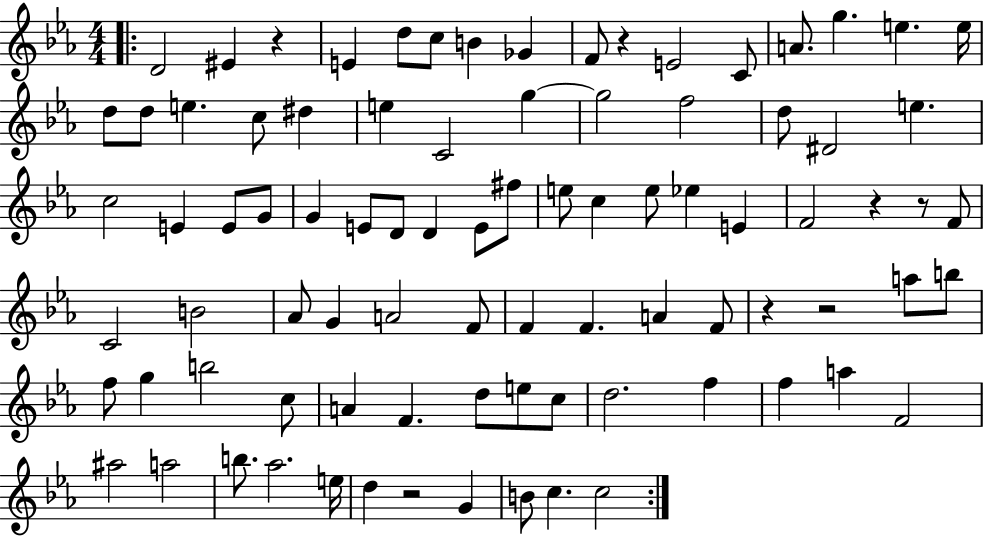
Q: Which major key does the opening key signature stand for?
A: Eb major